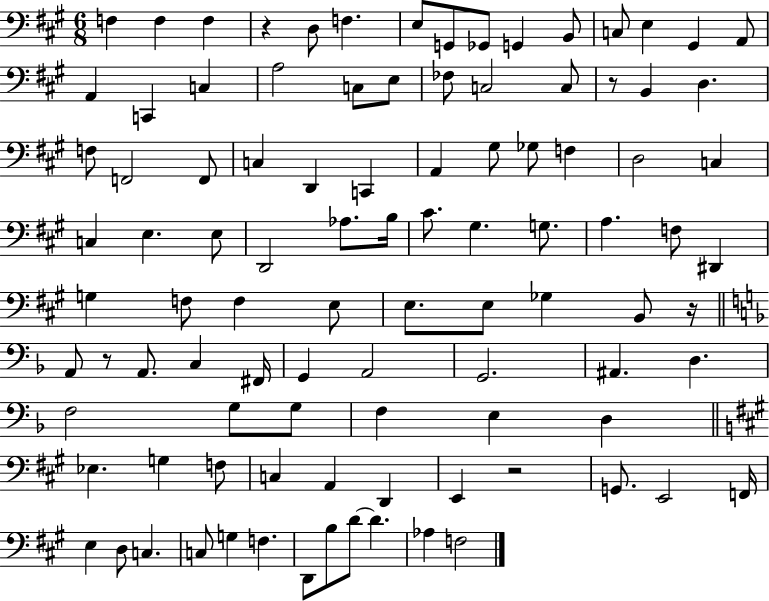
F3/q F3/q F3/q R/q D3/e F3/q. E3/e G2/e Gb2/e G2/q B2/e C3/e E3/q G#2/q A2/e A2/q C2/q C3/q A3/h C3/e E3/e Fb3/e C3/h C3/e R/e B2/q D3/q. F3/e F2/h F2/e C3/q D2/q C2/q A2/q G#3/e Gb3/e F3/q D3/h C3/q C3/q E3/q. E3/e D2/h Ab3/e. B3/s C#4/e. G#3/q. G3/e. A3/q. F3/e D#2/q G3/q F3/e F3/q E3/e E3/e. E3/e Gb3/q B2/e R/s A2/e R/e A2/e. C3/q F#2/s G2/q A2/h G2/h. A#2/q. D3/q. F3/h G3/e G3/e F3/q E3/q D3/q Eb3/q. G3/q F3/e C3/q A2/q D2/q E2/q R/h G2/e. E2/h F2/s E3/q D3/e C3/q. C3/e G3/q F3/q. D2/e B3/e D4/e D4/q. Ab3/q F3/h